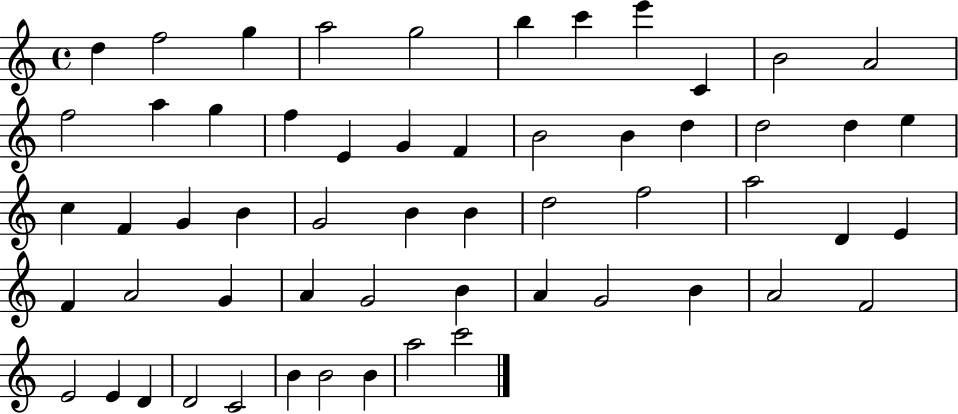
D5/q F5/h G5/q A5/h G5/h B5/q C6/q E6/q C4/q B4/h A4/h F5/h A5/q G5/q F5/q E4/q G4/q F4/q B4/h B4/q D5/q D5/h D5/q E5/q C5/q F4/q G4/q B4/q G4/h B4/q B4/q D5/h F5/h A5/h D4/q E4/q F4/q A4/h G4/q A4/q G4/h B4/q A4/q G4/h B4/q A4/h F4/h E4/h E4/q D4/q D4/h C4/h B4/q B4/h B4/q A5/h C6/h